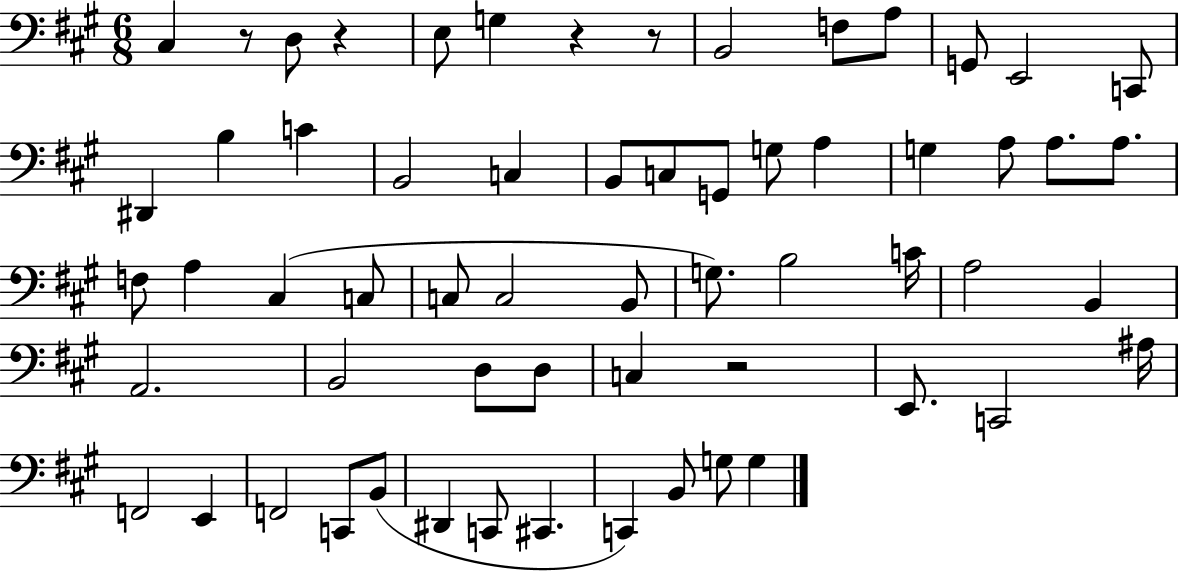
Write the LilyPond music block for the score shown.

{
  \clef bass
  \numericTimeSignature
  \time 6/8
  \key a \major
  cis4 r8 d8 r4 | e8 g4 r4 r8 | b,2 f8 a8 | g,8 e,2 c,8 | \break dis,4 b4 c'4 | b,2 c4 | b,8 c8 g,8 g8 a4 | g4 a8 a8. a8. | \break f8 a4 cis4( c8 | c8 c2 b,8 | g8.) b2 c'16 | a2 b,4 | \break a,2. | b,2 d8 d8 | c4 r2 | e,8. c,2 ais16 | \break f,2 e,4 | f,2 c,8 b,8( | dis,4 c,8 cis,4. | c,4) b,8 g8 g4 | \break \bar "|."
}